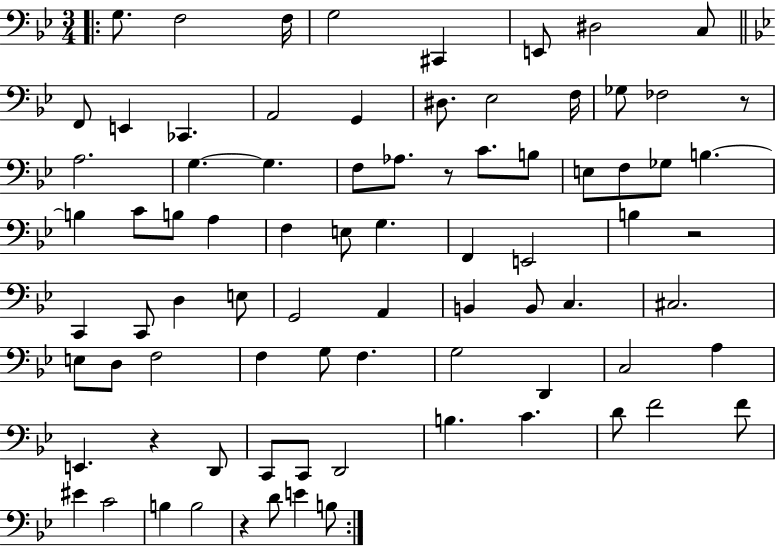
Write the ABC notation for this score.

X:1
T:
M:3/4
L:1/8
K:Bb clef=bass
|: G,3/2 F,4 F,/2 | G,4 ^C,,2 | =E,, ^D,4 C, ||
K:Gm clef=bass
F,, =E,,2 _C,,3 | A,,4 G,,2 | ^D,3/2 E,4 F,/2 | _G, _F,4 z |
A,6 | G,3- G,3 | F, _A,3/2 z C3/2 =B, | =E, F, _G, =B,3- |
=B,2 C =B, A,2 | F,2 =E, G,3 | F,,2 =E,,4 | =B,2 z4 |
C,,2 C,, D,2 =E, | G,,4 A,,2 | =B,,2 =B,, C,3 | ^C,6 |
=E, D, F,4 | F,2 G, F,3 | G,4 D,,2 | C,4 A,2 |
=E,,3 z2 D,, | C,, C,, D,,4 | =B,3 C3 | D F4 F |
^E2 C4 | =B,2 =B,4 | z2 D =E2 =B, :|